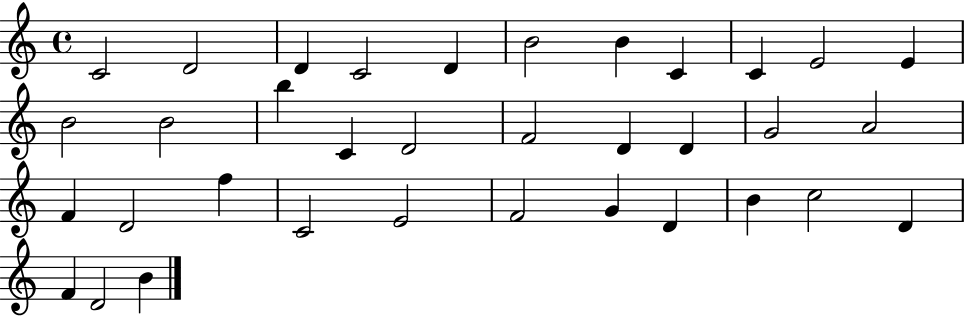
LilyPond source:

{
  \clef treble
  \time 4/4
  \defaultTimeSignature
  \key c \major
  c'2 d'2 | d'4 c'2 d'4 | b'2 b'4 c'4 | c'4 e'2 e'4 | \break b'2 b'2 | b''4 c'4 d'2 | f'2 d'4 d'4 | g'2 a'2 | \break f'4 d'2 f''4 | c'2 e'2 | f'2 g'4 d'4 | b'4 c''2 d'4 | \break f'4 d'2 b'4 | \bar "|."
}